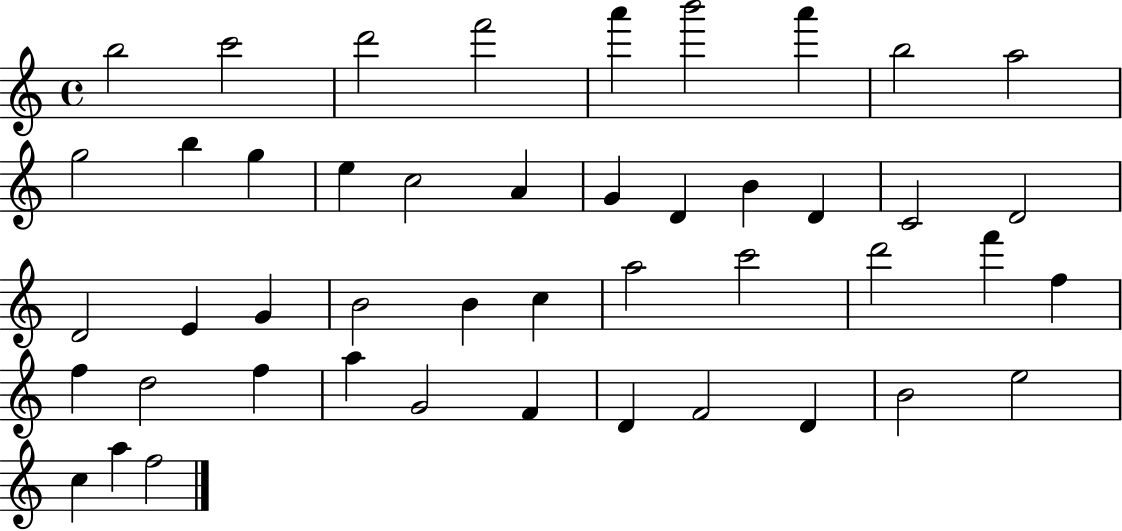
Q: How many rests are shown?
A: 0